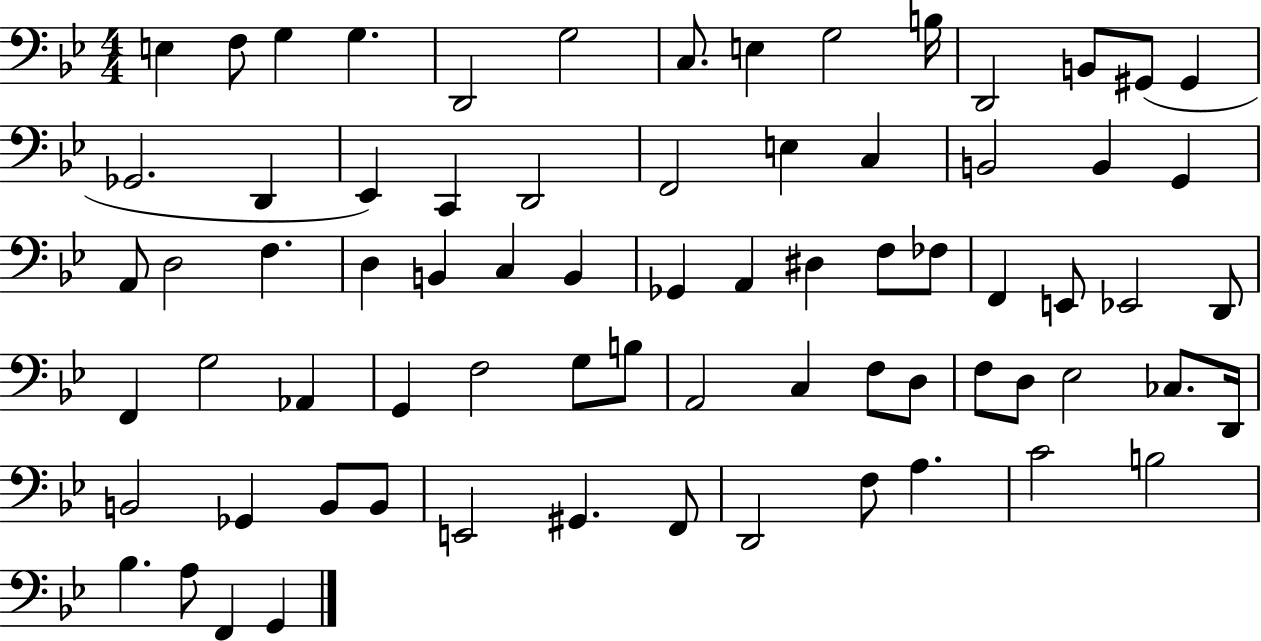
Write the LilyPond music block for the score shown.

{
  \clef bass
  \numericTimeSignature
  \time 4/4
  \key bes \major
  e4 f8 g4 g4. | d,2 g2 | c8. e4 g2 b16 | d,2 b,8 gis,8( gis,4 | \break ges,2. d,4 | ees,4) c,4 d,2 | f,2 e4 c4 | b,2 b,4 g,4 | \break a,8 d2 f4. | d4 b,4 c4 b,4 | ges,4 a,4 dis4 f8 fes8 | f,4 e,8 ees,2 d,8 | \break f,4 g2 aes,4 | g,4 f2 g8 b8 | a,2 c4 f8 d8 | f8 d8 ees2 ces8. d,16 | \break b,2 ges,4 b,8 b,8 | e,2 gis,4. f,8 | d,2 f8 a4. | c'2 b2 | \break bes4. a8 f,4 g,4 | \bar "|."
}